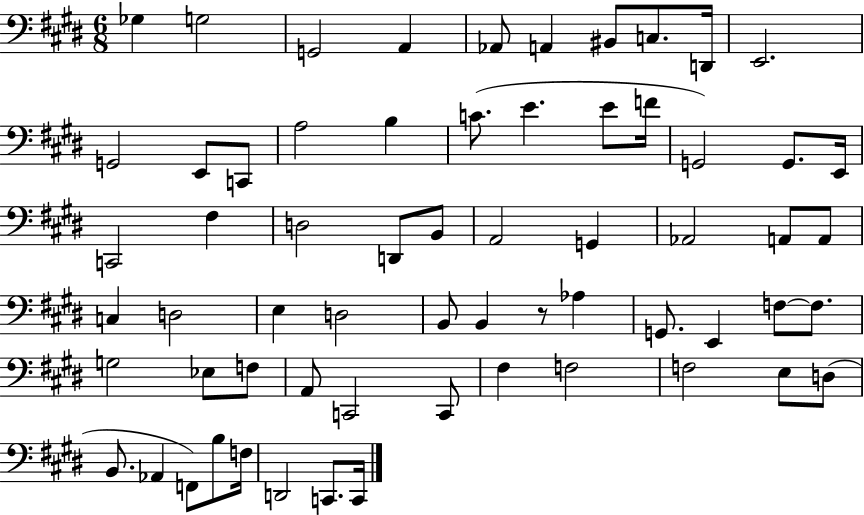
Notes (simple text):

Gb3/q G3/h G2/h A2/q Ab2/e A2/q B#2/e C3/e. D2/s E2/h. G2/h E2/e C2/e A3/h B3/q C4/e. E4/q. E4/e F4/s G2/h G2/e. E2/s C2/h F#3/q D3/h D2/e B2/e A2/h G2/q Ab2/h A2/e A2/e C3/q D3/h E3/q D3/h B2/e B2/q R/e Ab3/q G2/e. E2/q F3/e F3/e. G3/h Eb3/e F3/e A2/e C2/h C2/e F#3/q F3/h F3/h E3/e D3/e B2/e. Ab2/q F2/e B3/e F3/s D2/h C2/e. C2/s